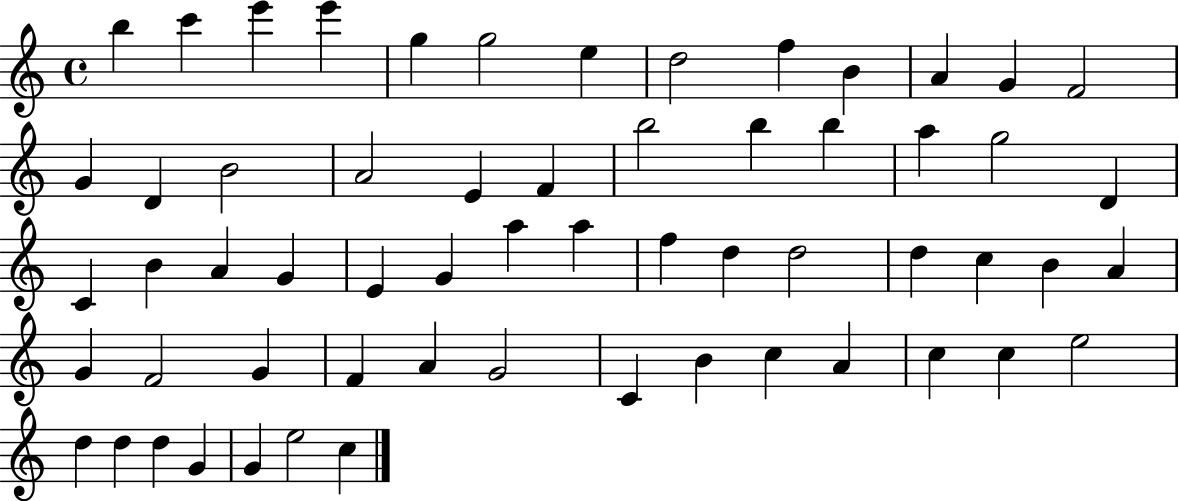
X:1
T:
M:C
L:1/8
K:C
b2 c'2 e'2 e'2 | g2 g4 e2 | d4 f2 B2 | A2 G2 F4 |
G2 D2 B4 | A4 E2 F2 | b4 b2 b2 | a2 g4 D2 |
C2 B2 A2 G2 | E2 G2 a2 a2 | f2 d2 d4 | d2 c2 B2 A2 |
G2 F4 G2 | F2 A2 G4 | C2 B2 c2 A2 | c2 c2 e4 |
d2 d2 d2 G2 | G2 e4 c2 |]